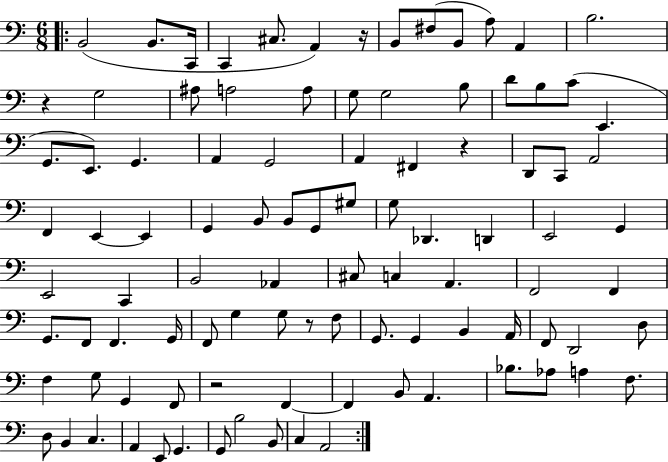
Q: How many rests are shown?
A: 5